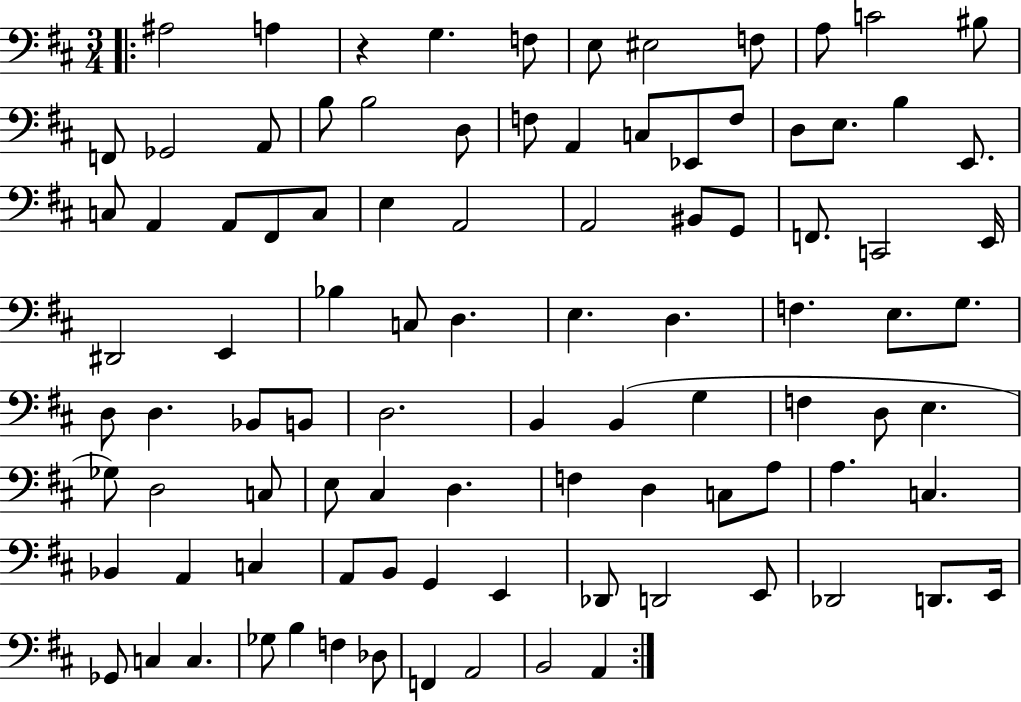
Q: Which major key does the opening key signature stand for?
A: D major